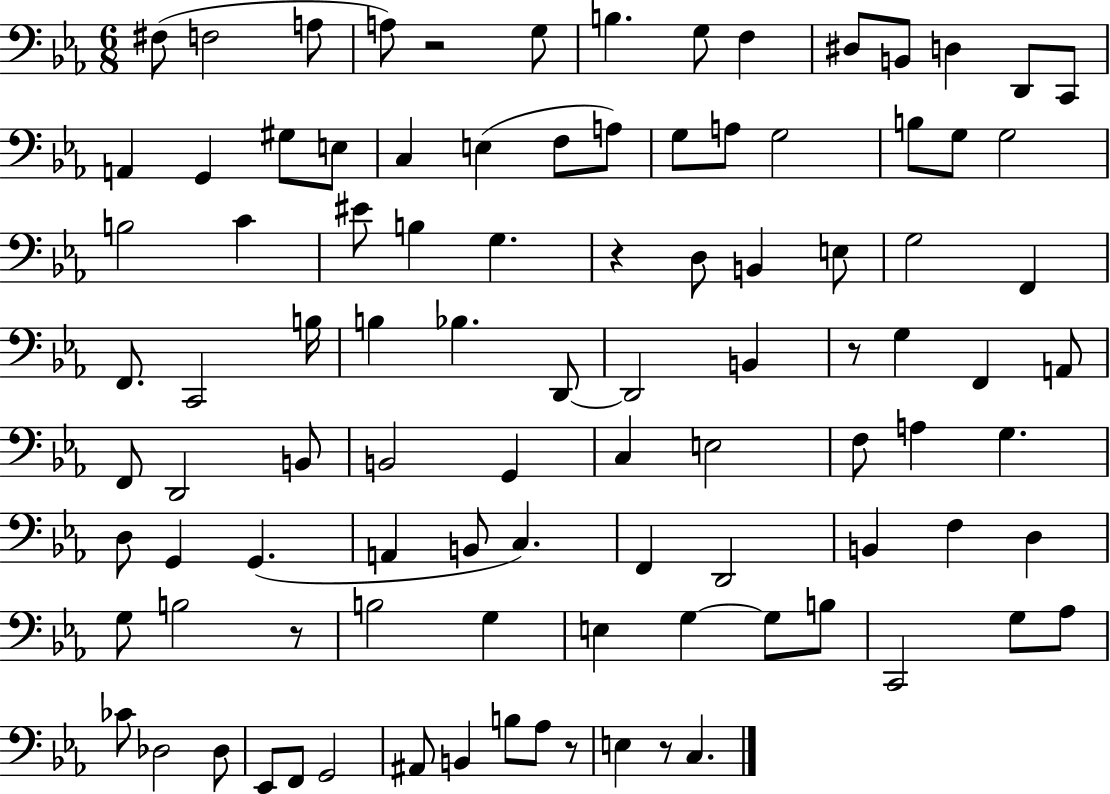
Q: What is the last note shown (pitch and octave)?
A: C3